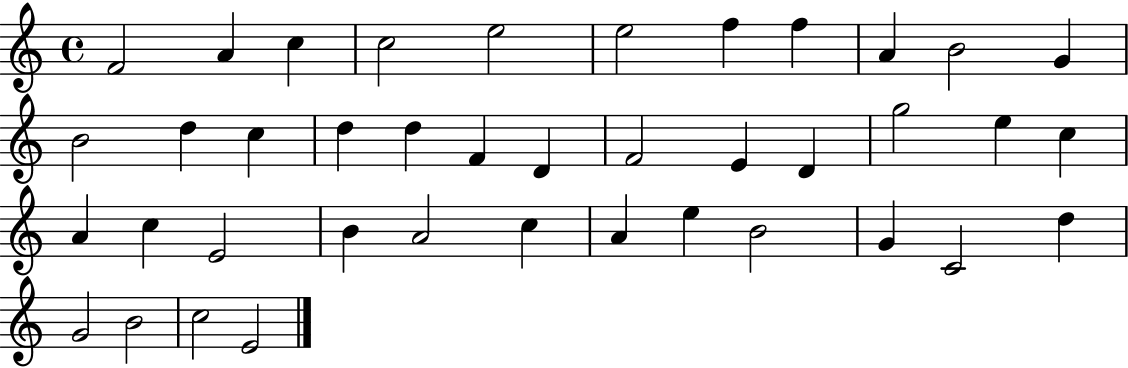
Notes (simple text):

F4/h A4/q C5/q C5/h E5/h E5/h F5/q F5/q A4/q B4/h G4/q B4/h D5/q C5/q D5/q D5/q F4/q D4/q F4/h E4/q D4/q G5/h E5/q C5/q A4/q C5/q E4/h B4/q A4/h C5/q A4/q E5/q B4/h G4/q C4/h D5/q G4/h B4/h C5/h E4/h